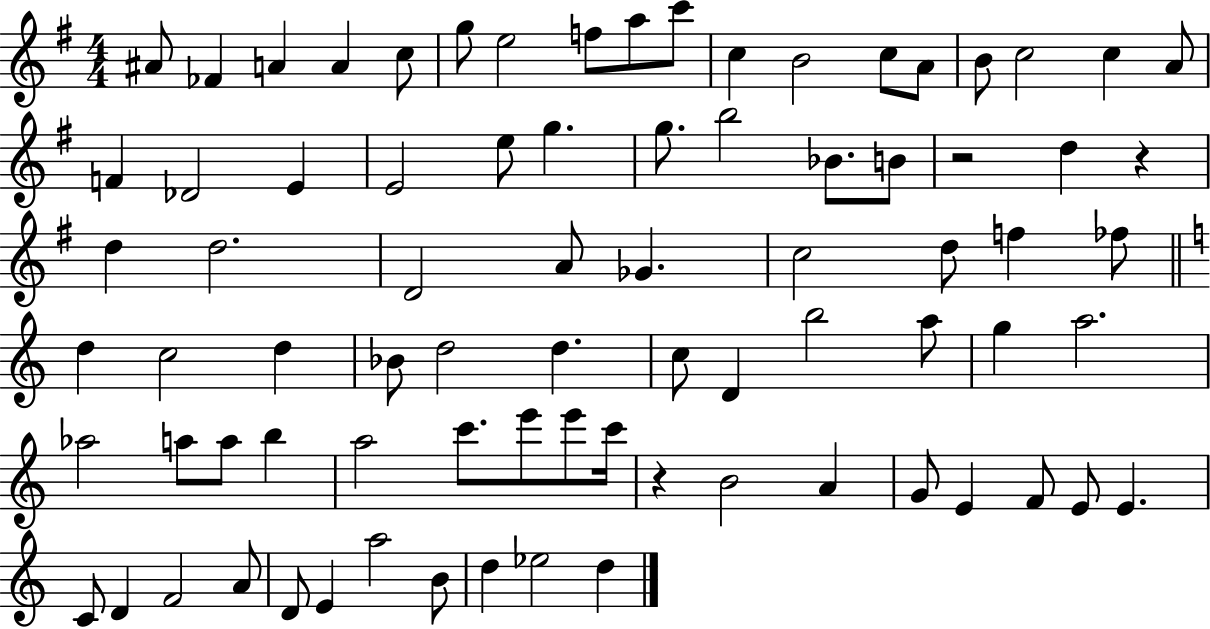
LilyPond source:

{
  \clef treble
  \numericTimeSignature
  \time 4/4
  \key g \major
  ais'8 fes'4 a'4 a'4 c''8 | g''8 e''2 f''8 a''8 c'''8 | c''4 b'2 c''8 a'8 | b'8 c''2 c''4 a'8 | \break f'4 des'2 e'4 | e'2 e''8 g''4. | g''8. b''2 bes'8. b'8 | r2 d''4 r4 | \break d''4 d''2. | d'2 a'8 ges'4. | c''2 d''8 f''4 fes''8 | \bar "||" \break \key c \major d''4 c''2 d''4 | bes'8 d''2 d''4. | c''8 d'4 b''2 a''8 | g''4 a''2. | \break aes''2 a''8 a''8 b''4 | a''2 c'''8. e'''8 e'''8 c'''16 | r4 b'2 a'4 | g'8 e'4 f'8 e'8 e'4. | \break c'8 d'4 f'2 a'8 | d'8 e'4 a''2 b'8 | d''4 ees''2 d''4 | \bar "|."
}